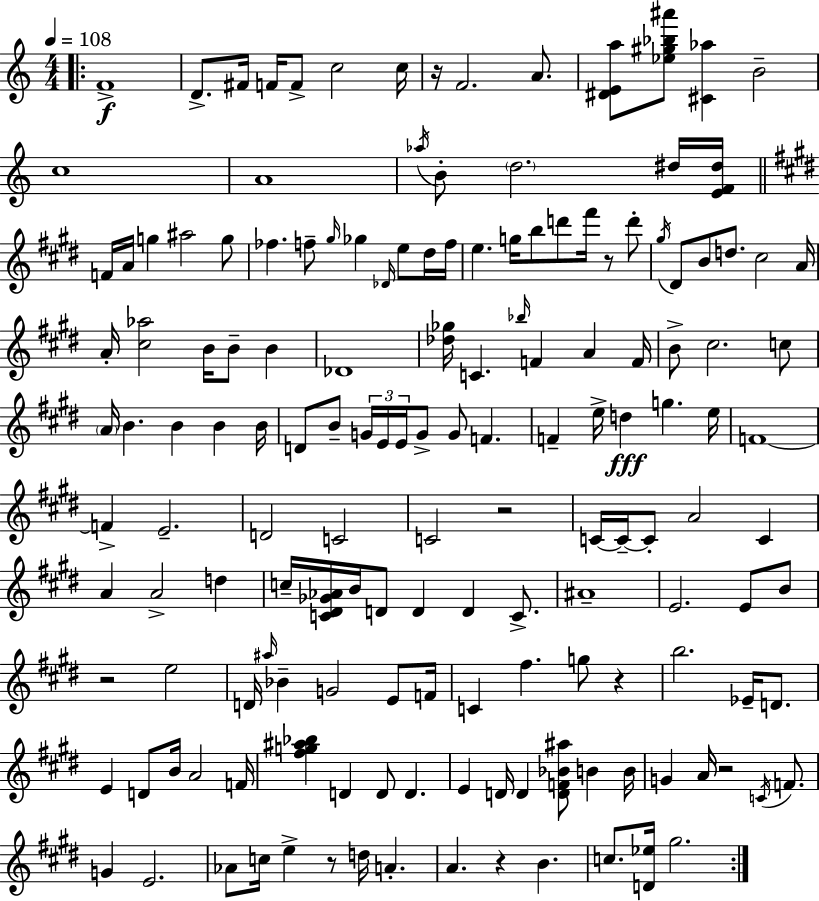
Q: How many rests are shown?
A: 8